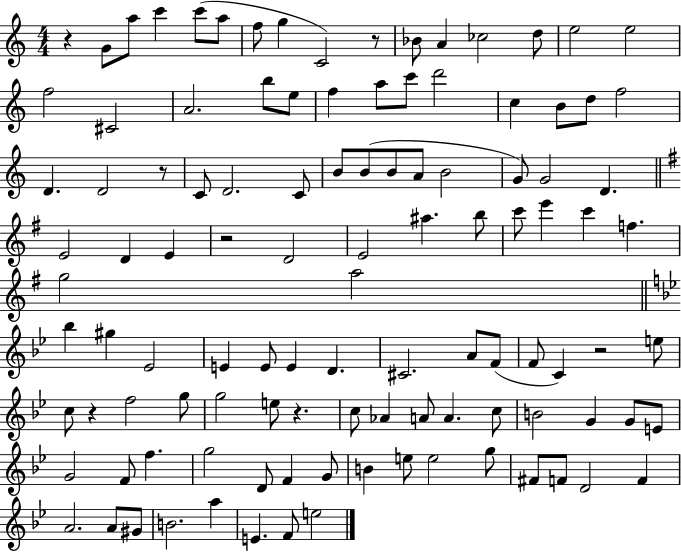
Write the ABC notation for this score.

X:1
T:
M:4/4
L:1/8
K:C
z2 G a c'2 (c' a | f g2 C4) z | _B A2 _c4 d | e4 e4 |
f4 ^C4 | A6 b e | f2 a c' d'4 | c2 B d f4 |
D3 D4 z | C D6 C | B (B B A B4 | G) G4 D3 ||
K:Em
E4 D2 E2 | z4 D4 | E4 ^a3 b | c' e'2 c'2 =f3 |
g4 a4 ||
K:Gm
b2 ^g2 E4 | =E2 =E =E2 D3 | ^C6 A (F | F C2) z4 =e |
c z2 f4 g | g4 =e z3 | c _A2 =A =A3 c | =B4 G2 G =E |
G4 F f3 | g4 D F2 G | =B2 =e =e4 g | ^F =F D4 =F2 |
A6 A ^G | =B6 a2 | =E3 F =e4 |]